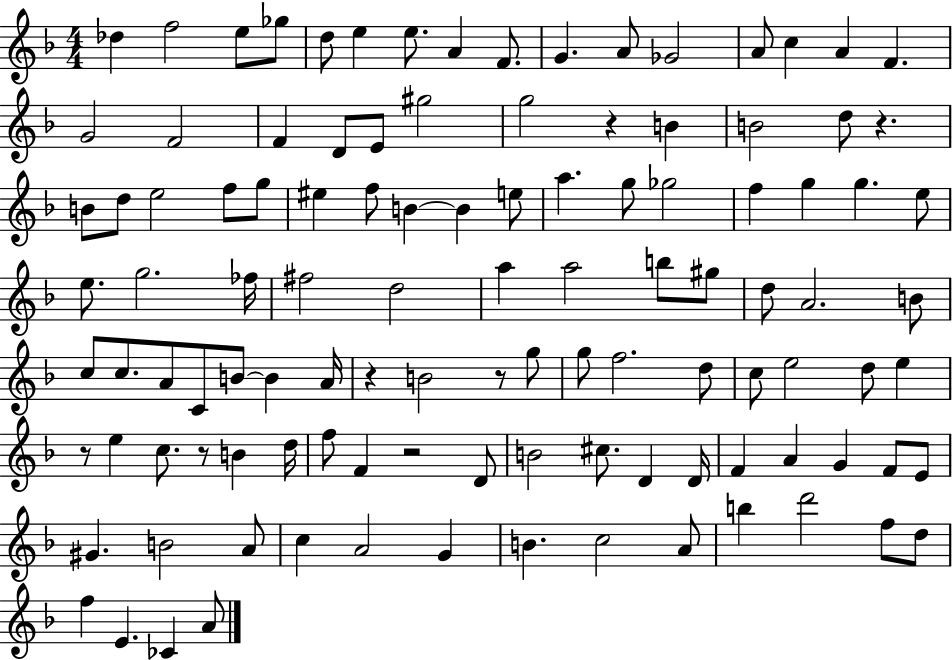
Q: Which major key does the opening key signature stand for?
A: F major